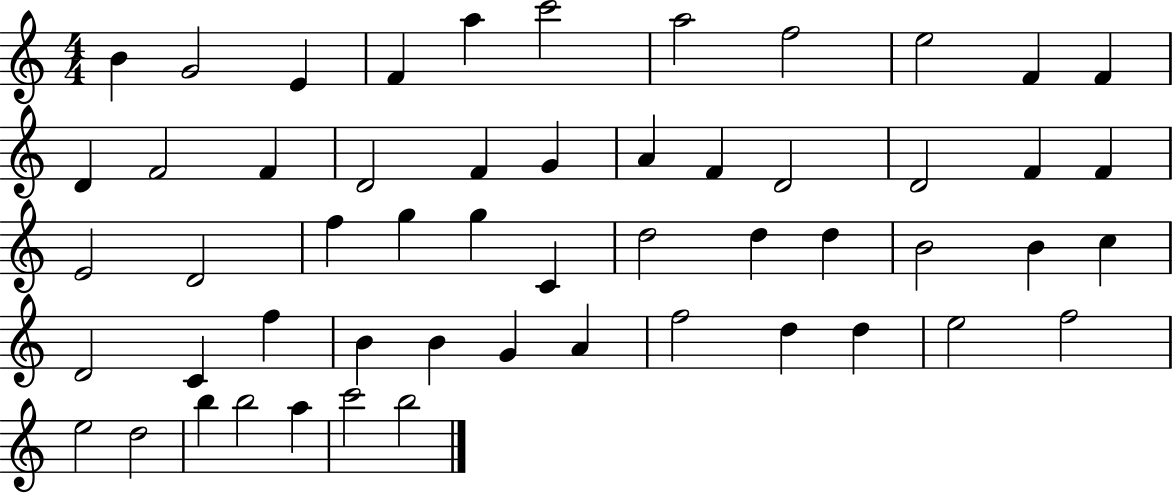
{
  \clef treble
  \numericTimeSignature
  \time 4/4
  \key c \major
  b'4 g'2 e'4 | f'4 a''4 c'''2 | a''2 f''2 | e''2 f'4 f'4 | \break d'4 f'2 f'4 | d'2 f'4 g'4 | a'4 f'4 d'2 | d'2 f'4 f'4 | \break e'2 d'2 | f''4 g''4 g''4 c'4 | d''2 d''4 d''4 | b'2 b'4 c''4 | \break d'2 c'4 f''4 | b'4 b'4 g'4 a'4 | f''2 d''4 d''4 | e''2 f''2 | \break e''2 d''2 | b''4 b''2 a''4 | c'''2 b''2 | \bar "|."
}